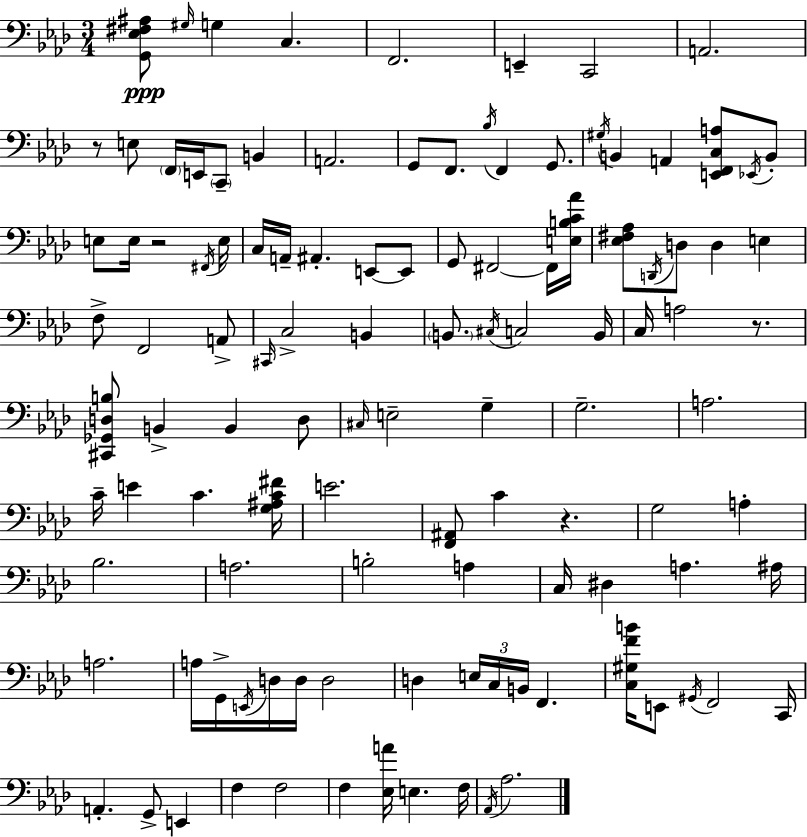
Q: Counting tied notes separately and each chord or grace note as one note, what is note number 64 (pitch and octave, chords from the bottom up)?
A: A3